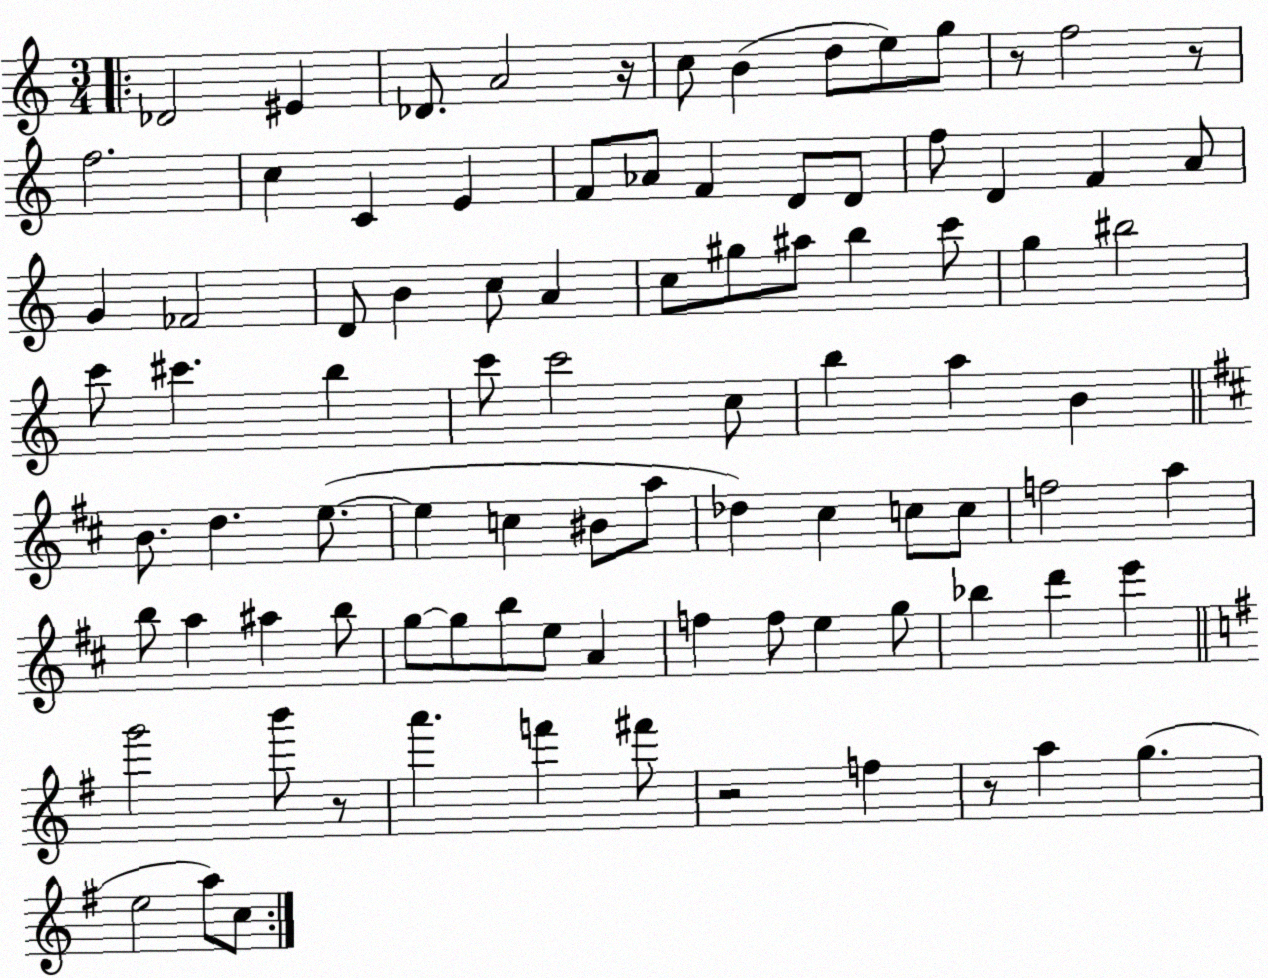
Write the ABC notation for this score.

X:1
T:
M:3/4
L:1/8
K:C
|: _D4 ^E2 | _D3/2 A4 z/2 | c (B2 d e) g | z f4 z |
f6 | c2 C2 E2 | F _A F2 D D | f D2 F2 A |
G2 _F4 | D B2 c A2 | c ^g ^a b2 c' | g2 ^b4 |
c' ^c'3 b2 | c' c'4 c | b2 a2 B2 ||
K:Bm
B3/2 d3 (e3/2- | e2 =c2 ^B a | _d2) c2 =c =c | =f4 a2 |
b a2 ^a2 b | g- g b e A2 | =f2 =f e2 g | _b2 d'2 e'2 ||
K:Em
g'4 b' z | a'3 =f'2 ^f' | z4 =f2 | z a2 (g3 |
e4 a) c :|